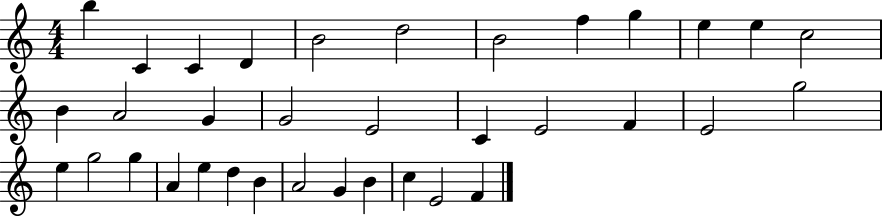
{
  \clef treble
  \numericTimeSignature
  \time 4/4
  \key c \major
  b''4 c'4 c'4 d'4 | b'2 d''2 | b'2 f''4 g''4 | e''4 e''4 c''2 | \break b'4 a'2 g'4 | g'2 e'2 | c'4 e'2 f'4 | e'2 g''2 | \break e''4 g''2 g''4 | a'4 e''4 d''4 b'4 | a'2 g'4 b'4 | c''4 e'2 f'4 | \break \bar "|."
}